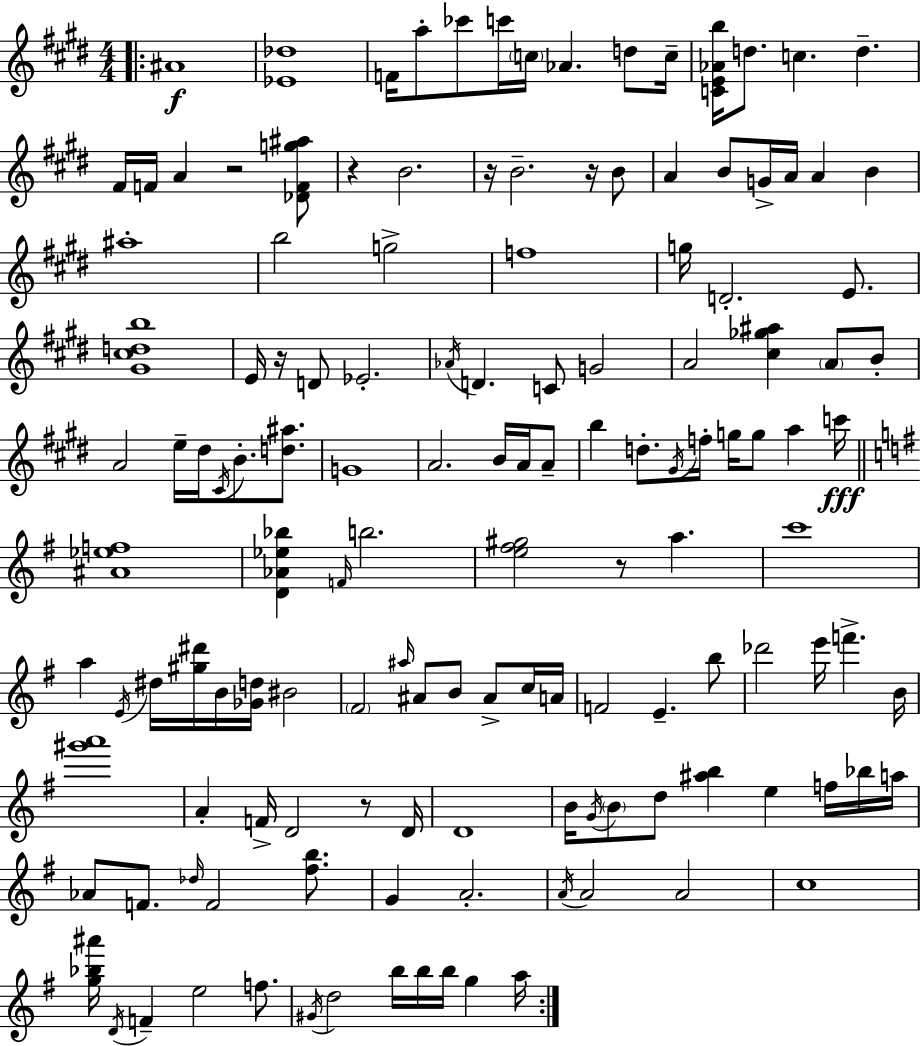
X:1
T:
M:4/4
L:1/8
K:E
|: !f!^A8 | [_E_d]8 | =F/2 .a _c' =c'/2 =c/2 _A3 =d !tenuto!=c/2 | [=CE_Ab]/2 =d3/2 =c3 !tenuto!=d3 |
F/2 =F/2 A2 z4 [_D=F=g^a] | z2 B6 | z/2 !tenuto!B6 z/2 B | A2 B !accent!=G/2 A/2 A2 B2 |
.^a8 | b4 !accent!=g4 | =f8 | =g/2 .=D6 E3/2 |
[Gc=db]8 | E/2 z/2 =D ._E6 | {/_A/2} =D3 =C =G4 | A4 [c_g^a]2 =A .B |
A4 !tenuto!e/2 d/2 {/C/2} .B3/2 [=d^a]3/2 | =G8 | A6 B/2 A/2 !tenuto!A | b2 .=d3/2 {/G/2} .=f/2 =g/2 =g a2 !fff!=c'/2 ||
K:G
[^A_e=f]8 | [D_A_e_b]2 {=F/2} =b6 | [ef^g]4 z a3 | c'8 |
a2 {/E/2} ^d/2 [^g^d']/2 B/2 [_G=d]/2 ^B4 | F4 {^a/2} ^A B !accent!^A c/2 =A/2 | =F4 !tenuto!E3 b | _d'4 e'/2 !accent!=f'3 B/2 |
[^g'a']8 | .A2 !accent!=F/2 D4 z D/2 | D8 | B/2 {/G/2} B d [^ab]2 e2 =f/2 _b/2 =a/2 |
_A =F3/2 {_d/2} =F4 [^fb]3/2 | G2 .A6 | {/A/2} A4 A4 | c8 |
[g_b^a']/2 {/D/2} !tenuto!=F2 e4 =f3/2 | {/^G/2} d4 b/2 b/2 b/2 =g2 a/2 :|